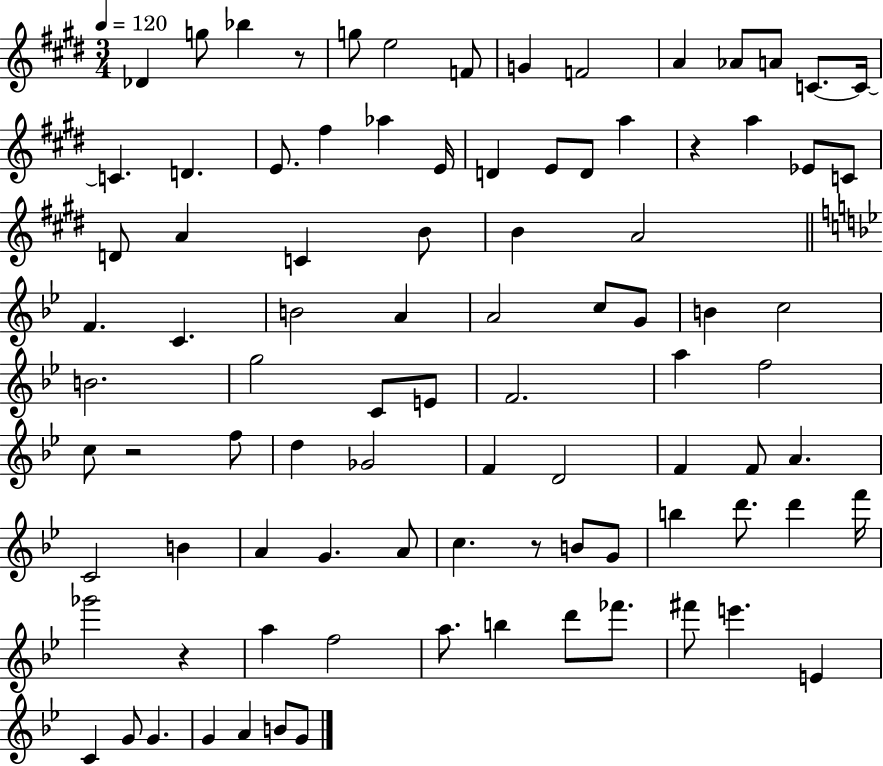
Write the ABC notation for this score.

X:1
T:
M:3/4
L:1/8
Q:1/4=120
K:E
_D2 =g _b2 z | =g e4 =F | =G2 =F4 | A2 _A =A =C3/2- =C/2- |
=C3 =D3 | E3/2 f2 _a2 E/2 | =D2 E =D a2 | z2 a2 _E =C |
=D A2 =C2 B | B2 A4 ||
K:Gm
F3 C3 | =B4 A2 | A4 c G | =B2 c4 |
=B6 | g4 C =E | F6 | a2 f4 |
c z4 f | d2 _G4 | F2 D4 | F2 F A3 |
C4 =B2 | A2 G3 A | c3 z =B G | =b2 d'3/2 d'2 f'/2 |
_g'4 z2 | a2 f4 | a3/2 =b2 d' _f'3/2 | ^f' =e'3 =E2 |
C2 G G3 | G2 A2 =B G |]